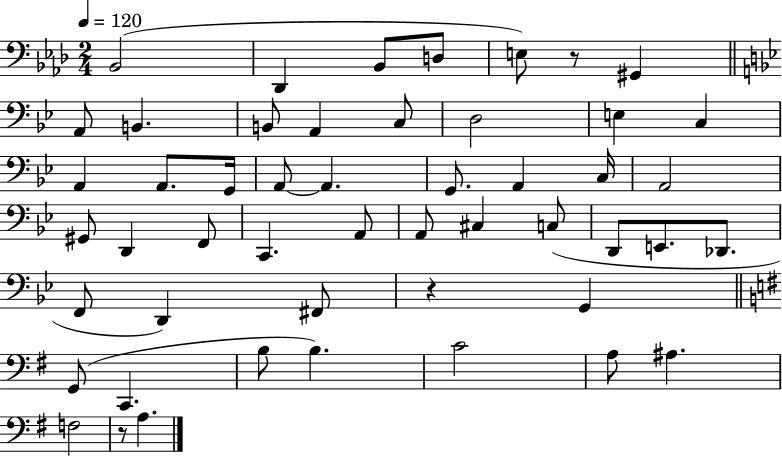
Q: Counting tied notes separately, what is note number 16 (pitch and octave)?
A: A2